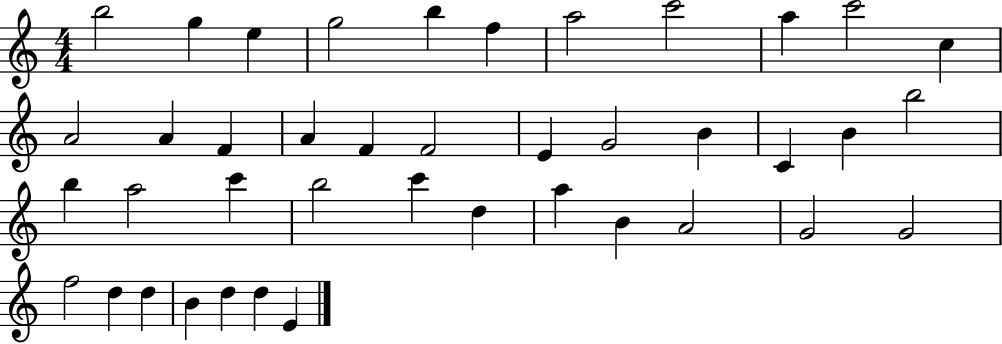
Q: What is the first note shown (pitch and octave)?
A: B5